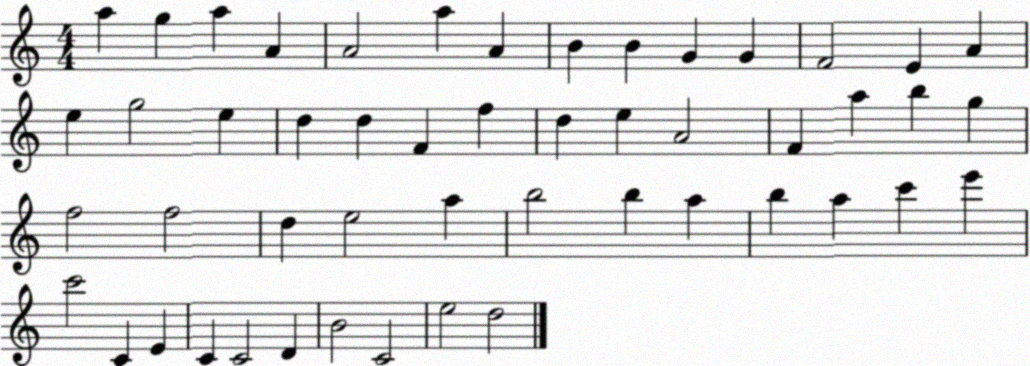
X:1
T:
M:4/4
L:1/8
K:C
a2 g2 a2 A2 | A4 a2 A2 | B2 B2 G2 G2 | F4 E2 A2 |
e2 g4 e2 | d2 d2 F2 f2 | d2 e2 A4 | F2 a2 b2 g2 |
f4 f4 | d2 e4 a2 | b4 b2 a2 | b2 a2 c'2 e'2 |
c'4 C2 E2 | C2 C4 D2 | B4 C4 | e4 d4 |]